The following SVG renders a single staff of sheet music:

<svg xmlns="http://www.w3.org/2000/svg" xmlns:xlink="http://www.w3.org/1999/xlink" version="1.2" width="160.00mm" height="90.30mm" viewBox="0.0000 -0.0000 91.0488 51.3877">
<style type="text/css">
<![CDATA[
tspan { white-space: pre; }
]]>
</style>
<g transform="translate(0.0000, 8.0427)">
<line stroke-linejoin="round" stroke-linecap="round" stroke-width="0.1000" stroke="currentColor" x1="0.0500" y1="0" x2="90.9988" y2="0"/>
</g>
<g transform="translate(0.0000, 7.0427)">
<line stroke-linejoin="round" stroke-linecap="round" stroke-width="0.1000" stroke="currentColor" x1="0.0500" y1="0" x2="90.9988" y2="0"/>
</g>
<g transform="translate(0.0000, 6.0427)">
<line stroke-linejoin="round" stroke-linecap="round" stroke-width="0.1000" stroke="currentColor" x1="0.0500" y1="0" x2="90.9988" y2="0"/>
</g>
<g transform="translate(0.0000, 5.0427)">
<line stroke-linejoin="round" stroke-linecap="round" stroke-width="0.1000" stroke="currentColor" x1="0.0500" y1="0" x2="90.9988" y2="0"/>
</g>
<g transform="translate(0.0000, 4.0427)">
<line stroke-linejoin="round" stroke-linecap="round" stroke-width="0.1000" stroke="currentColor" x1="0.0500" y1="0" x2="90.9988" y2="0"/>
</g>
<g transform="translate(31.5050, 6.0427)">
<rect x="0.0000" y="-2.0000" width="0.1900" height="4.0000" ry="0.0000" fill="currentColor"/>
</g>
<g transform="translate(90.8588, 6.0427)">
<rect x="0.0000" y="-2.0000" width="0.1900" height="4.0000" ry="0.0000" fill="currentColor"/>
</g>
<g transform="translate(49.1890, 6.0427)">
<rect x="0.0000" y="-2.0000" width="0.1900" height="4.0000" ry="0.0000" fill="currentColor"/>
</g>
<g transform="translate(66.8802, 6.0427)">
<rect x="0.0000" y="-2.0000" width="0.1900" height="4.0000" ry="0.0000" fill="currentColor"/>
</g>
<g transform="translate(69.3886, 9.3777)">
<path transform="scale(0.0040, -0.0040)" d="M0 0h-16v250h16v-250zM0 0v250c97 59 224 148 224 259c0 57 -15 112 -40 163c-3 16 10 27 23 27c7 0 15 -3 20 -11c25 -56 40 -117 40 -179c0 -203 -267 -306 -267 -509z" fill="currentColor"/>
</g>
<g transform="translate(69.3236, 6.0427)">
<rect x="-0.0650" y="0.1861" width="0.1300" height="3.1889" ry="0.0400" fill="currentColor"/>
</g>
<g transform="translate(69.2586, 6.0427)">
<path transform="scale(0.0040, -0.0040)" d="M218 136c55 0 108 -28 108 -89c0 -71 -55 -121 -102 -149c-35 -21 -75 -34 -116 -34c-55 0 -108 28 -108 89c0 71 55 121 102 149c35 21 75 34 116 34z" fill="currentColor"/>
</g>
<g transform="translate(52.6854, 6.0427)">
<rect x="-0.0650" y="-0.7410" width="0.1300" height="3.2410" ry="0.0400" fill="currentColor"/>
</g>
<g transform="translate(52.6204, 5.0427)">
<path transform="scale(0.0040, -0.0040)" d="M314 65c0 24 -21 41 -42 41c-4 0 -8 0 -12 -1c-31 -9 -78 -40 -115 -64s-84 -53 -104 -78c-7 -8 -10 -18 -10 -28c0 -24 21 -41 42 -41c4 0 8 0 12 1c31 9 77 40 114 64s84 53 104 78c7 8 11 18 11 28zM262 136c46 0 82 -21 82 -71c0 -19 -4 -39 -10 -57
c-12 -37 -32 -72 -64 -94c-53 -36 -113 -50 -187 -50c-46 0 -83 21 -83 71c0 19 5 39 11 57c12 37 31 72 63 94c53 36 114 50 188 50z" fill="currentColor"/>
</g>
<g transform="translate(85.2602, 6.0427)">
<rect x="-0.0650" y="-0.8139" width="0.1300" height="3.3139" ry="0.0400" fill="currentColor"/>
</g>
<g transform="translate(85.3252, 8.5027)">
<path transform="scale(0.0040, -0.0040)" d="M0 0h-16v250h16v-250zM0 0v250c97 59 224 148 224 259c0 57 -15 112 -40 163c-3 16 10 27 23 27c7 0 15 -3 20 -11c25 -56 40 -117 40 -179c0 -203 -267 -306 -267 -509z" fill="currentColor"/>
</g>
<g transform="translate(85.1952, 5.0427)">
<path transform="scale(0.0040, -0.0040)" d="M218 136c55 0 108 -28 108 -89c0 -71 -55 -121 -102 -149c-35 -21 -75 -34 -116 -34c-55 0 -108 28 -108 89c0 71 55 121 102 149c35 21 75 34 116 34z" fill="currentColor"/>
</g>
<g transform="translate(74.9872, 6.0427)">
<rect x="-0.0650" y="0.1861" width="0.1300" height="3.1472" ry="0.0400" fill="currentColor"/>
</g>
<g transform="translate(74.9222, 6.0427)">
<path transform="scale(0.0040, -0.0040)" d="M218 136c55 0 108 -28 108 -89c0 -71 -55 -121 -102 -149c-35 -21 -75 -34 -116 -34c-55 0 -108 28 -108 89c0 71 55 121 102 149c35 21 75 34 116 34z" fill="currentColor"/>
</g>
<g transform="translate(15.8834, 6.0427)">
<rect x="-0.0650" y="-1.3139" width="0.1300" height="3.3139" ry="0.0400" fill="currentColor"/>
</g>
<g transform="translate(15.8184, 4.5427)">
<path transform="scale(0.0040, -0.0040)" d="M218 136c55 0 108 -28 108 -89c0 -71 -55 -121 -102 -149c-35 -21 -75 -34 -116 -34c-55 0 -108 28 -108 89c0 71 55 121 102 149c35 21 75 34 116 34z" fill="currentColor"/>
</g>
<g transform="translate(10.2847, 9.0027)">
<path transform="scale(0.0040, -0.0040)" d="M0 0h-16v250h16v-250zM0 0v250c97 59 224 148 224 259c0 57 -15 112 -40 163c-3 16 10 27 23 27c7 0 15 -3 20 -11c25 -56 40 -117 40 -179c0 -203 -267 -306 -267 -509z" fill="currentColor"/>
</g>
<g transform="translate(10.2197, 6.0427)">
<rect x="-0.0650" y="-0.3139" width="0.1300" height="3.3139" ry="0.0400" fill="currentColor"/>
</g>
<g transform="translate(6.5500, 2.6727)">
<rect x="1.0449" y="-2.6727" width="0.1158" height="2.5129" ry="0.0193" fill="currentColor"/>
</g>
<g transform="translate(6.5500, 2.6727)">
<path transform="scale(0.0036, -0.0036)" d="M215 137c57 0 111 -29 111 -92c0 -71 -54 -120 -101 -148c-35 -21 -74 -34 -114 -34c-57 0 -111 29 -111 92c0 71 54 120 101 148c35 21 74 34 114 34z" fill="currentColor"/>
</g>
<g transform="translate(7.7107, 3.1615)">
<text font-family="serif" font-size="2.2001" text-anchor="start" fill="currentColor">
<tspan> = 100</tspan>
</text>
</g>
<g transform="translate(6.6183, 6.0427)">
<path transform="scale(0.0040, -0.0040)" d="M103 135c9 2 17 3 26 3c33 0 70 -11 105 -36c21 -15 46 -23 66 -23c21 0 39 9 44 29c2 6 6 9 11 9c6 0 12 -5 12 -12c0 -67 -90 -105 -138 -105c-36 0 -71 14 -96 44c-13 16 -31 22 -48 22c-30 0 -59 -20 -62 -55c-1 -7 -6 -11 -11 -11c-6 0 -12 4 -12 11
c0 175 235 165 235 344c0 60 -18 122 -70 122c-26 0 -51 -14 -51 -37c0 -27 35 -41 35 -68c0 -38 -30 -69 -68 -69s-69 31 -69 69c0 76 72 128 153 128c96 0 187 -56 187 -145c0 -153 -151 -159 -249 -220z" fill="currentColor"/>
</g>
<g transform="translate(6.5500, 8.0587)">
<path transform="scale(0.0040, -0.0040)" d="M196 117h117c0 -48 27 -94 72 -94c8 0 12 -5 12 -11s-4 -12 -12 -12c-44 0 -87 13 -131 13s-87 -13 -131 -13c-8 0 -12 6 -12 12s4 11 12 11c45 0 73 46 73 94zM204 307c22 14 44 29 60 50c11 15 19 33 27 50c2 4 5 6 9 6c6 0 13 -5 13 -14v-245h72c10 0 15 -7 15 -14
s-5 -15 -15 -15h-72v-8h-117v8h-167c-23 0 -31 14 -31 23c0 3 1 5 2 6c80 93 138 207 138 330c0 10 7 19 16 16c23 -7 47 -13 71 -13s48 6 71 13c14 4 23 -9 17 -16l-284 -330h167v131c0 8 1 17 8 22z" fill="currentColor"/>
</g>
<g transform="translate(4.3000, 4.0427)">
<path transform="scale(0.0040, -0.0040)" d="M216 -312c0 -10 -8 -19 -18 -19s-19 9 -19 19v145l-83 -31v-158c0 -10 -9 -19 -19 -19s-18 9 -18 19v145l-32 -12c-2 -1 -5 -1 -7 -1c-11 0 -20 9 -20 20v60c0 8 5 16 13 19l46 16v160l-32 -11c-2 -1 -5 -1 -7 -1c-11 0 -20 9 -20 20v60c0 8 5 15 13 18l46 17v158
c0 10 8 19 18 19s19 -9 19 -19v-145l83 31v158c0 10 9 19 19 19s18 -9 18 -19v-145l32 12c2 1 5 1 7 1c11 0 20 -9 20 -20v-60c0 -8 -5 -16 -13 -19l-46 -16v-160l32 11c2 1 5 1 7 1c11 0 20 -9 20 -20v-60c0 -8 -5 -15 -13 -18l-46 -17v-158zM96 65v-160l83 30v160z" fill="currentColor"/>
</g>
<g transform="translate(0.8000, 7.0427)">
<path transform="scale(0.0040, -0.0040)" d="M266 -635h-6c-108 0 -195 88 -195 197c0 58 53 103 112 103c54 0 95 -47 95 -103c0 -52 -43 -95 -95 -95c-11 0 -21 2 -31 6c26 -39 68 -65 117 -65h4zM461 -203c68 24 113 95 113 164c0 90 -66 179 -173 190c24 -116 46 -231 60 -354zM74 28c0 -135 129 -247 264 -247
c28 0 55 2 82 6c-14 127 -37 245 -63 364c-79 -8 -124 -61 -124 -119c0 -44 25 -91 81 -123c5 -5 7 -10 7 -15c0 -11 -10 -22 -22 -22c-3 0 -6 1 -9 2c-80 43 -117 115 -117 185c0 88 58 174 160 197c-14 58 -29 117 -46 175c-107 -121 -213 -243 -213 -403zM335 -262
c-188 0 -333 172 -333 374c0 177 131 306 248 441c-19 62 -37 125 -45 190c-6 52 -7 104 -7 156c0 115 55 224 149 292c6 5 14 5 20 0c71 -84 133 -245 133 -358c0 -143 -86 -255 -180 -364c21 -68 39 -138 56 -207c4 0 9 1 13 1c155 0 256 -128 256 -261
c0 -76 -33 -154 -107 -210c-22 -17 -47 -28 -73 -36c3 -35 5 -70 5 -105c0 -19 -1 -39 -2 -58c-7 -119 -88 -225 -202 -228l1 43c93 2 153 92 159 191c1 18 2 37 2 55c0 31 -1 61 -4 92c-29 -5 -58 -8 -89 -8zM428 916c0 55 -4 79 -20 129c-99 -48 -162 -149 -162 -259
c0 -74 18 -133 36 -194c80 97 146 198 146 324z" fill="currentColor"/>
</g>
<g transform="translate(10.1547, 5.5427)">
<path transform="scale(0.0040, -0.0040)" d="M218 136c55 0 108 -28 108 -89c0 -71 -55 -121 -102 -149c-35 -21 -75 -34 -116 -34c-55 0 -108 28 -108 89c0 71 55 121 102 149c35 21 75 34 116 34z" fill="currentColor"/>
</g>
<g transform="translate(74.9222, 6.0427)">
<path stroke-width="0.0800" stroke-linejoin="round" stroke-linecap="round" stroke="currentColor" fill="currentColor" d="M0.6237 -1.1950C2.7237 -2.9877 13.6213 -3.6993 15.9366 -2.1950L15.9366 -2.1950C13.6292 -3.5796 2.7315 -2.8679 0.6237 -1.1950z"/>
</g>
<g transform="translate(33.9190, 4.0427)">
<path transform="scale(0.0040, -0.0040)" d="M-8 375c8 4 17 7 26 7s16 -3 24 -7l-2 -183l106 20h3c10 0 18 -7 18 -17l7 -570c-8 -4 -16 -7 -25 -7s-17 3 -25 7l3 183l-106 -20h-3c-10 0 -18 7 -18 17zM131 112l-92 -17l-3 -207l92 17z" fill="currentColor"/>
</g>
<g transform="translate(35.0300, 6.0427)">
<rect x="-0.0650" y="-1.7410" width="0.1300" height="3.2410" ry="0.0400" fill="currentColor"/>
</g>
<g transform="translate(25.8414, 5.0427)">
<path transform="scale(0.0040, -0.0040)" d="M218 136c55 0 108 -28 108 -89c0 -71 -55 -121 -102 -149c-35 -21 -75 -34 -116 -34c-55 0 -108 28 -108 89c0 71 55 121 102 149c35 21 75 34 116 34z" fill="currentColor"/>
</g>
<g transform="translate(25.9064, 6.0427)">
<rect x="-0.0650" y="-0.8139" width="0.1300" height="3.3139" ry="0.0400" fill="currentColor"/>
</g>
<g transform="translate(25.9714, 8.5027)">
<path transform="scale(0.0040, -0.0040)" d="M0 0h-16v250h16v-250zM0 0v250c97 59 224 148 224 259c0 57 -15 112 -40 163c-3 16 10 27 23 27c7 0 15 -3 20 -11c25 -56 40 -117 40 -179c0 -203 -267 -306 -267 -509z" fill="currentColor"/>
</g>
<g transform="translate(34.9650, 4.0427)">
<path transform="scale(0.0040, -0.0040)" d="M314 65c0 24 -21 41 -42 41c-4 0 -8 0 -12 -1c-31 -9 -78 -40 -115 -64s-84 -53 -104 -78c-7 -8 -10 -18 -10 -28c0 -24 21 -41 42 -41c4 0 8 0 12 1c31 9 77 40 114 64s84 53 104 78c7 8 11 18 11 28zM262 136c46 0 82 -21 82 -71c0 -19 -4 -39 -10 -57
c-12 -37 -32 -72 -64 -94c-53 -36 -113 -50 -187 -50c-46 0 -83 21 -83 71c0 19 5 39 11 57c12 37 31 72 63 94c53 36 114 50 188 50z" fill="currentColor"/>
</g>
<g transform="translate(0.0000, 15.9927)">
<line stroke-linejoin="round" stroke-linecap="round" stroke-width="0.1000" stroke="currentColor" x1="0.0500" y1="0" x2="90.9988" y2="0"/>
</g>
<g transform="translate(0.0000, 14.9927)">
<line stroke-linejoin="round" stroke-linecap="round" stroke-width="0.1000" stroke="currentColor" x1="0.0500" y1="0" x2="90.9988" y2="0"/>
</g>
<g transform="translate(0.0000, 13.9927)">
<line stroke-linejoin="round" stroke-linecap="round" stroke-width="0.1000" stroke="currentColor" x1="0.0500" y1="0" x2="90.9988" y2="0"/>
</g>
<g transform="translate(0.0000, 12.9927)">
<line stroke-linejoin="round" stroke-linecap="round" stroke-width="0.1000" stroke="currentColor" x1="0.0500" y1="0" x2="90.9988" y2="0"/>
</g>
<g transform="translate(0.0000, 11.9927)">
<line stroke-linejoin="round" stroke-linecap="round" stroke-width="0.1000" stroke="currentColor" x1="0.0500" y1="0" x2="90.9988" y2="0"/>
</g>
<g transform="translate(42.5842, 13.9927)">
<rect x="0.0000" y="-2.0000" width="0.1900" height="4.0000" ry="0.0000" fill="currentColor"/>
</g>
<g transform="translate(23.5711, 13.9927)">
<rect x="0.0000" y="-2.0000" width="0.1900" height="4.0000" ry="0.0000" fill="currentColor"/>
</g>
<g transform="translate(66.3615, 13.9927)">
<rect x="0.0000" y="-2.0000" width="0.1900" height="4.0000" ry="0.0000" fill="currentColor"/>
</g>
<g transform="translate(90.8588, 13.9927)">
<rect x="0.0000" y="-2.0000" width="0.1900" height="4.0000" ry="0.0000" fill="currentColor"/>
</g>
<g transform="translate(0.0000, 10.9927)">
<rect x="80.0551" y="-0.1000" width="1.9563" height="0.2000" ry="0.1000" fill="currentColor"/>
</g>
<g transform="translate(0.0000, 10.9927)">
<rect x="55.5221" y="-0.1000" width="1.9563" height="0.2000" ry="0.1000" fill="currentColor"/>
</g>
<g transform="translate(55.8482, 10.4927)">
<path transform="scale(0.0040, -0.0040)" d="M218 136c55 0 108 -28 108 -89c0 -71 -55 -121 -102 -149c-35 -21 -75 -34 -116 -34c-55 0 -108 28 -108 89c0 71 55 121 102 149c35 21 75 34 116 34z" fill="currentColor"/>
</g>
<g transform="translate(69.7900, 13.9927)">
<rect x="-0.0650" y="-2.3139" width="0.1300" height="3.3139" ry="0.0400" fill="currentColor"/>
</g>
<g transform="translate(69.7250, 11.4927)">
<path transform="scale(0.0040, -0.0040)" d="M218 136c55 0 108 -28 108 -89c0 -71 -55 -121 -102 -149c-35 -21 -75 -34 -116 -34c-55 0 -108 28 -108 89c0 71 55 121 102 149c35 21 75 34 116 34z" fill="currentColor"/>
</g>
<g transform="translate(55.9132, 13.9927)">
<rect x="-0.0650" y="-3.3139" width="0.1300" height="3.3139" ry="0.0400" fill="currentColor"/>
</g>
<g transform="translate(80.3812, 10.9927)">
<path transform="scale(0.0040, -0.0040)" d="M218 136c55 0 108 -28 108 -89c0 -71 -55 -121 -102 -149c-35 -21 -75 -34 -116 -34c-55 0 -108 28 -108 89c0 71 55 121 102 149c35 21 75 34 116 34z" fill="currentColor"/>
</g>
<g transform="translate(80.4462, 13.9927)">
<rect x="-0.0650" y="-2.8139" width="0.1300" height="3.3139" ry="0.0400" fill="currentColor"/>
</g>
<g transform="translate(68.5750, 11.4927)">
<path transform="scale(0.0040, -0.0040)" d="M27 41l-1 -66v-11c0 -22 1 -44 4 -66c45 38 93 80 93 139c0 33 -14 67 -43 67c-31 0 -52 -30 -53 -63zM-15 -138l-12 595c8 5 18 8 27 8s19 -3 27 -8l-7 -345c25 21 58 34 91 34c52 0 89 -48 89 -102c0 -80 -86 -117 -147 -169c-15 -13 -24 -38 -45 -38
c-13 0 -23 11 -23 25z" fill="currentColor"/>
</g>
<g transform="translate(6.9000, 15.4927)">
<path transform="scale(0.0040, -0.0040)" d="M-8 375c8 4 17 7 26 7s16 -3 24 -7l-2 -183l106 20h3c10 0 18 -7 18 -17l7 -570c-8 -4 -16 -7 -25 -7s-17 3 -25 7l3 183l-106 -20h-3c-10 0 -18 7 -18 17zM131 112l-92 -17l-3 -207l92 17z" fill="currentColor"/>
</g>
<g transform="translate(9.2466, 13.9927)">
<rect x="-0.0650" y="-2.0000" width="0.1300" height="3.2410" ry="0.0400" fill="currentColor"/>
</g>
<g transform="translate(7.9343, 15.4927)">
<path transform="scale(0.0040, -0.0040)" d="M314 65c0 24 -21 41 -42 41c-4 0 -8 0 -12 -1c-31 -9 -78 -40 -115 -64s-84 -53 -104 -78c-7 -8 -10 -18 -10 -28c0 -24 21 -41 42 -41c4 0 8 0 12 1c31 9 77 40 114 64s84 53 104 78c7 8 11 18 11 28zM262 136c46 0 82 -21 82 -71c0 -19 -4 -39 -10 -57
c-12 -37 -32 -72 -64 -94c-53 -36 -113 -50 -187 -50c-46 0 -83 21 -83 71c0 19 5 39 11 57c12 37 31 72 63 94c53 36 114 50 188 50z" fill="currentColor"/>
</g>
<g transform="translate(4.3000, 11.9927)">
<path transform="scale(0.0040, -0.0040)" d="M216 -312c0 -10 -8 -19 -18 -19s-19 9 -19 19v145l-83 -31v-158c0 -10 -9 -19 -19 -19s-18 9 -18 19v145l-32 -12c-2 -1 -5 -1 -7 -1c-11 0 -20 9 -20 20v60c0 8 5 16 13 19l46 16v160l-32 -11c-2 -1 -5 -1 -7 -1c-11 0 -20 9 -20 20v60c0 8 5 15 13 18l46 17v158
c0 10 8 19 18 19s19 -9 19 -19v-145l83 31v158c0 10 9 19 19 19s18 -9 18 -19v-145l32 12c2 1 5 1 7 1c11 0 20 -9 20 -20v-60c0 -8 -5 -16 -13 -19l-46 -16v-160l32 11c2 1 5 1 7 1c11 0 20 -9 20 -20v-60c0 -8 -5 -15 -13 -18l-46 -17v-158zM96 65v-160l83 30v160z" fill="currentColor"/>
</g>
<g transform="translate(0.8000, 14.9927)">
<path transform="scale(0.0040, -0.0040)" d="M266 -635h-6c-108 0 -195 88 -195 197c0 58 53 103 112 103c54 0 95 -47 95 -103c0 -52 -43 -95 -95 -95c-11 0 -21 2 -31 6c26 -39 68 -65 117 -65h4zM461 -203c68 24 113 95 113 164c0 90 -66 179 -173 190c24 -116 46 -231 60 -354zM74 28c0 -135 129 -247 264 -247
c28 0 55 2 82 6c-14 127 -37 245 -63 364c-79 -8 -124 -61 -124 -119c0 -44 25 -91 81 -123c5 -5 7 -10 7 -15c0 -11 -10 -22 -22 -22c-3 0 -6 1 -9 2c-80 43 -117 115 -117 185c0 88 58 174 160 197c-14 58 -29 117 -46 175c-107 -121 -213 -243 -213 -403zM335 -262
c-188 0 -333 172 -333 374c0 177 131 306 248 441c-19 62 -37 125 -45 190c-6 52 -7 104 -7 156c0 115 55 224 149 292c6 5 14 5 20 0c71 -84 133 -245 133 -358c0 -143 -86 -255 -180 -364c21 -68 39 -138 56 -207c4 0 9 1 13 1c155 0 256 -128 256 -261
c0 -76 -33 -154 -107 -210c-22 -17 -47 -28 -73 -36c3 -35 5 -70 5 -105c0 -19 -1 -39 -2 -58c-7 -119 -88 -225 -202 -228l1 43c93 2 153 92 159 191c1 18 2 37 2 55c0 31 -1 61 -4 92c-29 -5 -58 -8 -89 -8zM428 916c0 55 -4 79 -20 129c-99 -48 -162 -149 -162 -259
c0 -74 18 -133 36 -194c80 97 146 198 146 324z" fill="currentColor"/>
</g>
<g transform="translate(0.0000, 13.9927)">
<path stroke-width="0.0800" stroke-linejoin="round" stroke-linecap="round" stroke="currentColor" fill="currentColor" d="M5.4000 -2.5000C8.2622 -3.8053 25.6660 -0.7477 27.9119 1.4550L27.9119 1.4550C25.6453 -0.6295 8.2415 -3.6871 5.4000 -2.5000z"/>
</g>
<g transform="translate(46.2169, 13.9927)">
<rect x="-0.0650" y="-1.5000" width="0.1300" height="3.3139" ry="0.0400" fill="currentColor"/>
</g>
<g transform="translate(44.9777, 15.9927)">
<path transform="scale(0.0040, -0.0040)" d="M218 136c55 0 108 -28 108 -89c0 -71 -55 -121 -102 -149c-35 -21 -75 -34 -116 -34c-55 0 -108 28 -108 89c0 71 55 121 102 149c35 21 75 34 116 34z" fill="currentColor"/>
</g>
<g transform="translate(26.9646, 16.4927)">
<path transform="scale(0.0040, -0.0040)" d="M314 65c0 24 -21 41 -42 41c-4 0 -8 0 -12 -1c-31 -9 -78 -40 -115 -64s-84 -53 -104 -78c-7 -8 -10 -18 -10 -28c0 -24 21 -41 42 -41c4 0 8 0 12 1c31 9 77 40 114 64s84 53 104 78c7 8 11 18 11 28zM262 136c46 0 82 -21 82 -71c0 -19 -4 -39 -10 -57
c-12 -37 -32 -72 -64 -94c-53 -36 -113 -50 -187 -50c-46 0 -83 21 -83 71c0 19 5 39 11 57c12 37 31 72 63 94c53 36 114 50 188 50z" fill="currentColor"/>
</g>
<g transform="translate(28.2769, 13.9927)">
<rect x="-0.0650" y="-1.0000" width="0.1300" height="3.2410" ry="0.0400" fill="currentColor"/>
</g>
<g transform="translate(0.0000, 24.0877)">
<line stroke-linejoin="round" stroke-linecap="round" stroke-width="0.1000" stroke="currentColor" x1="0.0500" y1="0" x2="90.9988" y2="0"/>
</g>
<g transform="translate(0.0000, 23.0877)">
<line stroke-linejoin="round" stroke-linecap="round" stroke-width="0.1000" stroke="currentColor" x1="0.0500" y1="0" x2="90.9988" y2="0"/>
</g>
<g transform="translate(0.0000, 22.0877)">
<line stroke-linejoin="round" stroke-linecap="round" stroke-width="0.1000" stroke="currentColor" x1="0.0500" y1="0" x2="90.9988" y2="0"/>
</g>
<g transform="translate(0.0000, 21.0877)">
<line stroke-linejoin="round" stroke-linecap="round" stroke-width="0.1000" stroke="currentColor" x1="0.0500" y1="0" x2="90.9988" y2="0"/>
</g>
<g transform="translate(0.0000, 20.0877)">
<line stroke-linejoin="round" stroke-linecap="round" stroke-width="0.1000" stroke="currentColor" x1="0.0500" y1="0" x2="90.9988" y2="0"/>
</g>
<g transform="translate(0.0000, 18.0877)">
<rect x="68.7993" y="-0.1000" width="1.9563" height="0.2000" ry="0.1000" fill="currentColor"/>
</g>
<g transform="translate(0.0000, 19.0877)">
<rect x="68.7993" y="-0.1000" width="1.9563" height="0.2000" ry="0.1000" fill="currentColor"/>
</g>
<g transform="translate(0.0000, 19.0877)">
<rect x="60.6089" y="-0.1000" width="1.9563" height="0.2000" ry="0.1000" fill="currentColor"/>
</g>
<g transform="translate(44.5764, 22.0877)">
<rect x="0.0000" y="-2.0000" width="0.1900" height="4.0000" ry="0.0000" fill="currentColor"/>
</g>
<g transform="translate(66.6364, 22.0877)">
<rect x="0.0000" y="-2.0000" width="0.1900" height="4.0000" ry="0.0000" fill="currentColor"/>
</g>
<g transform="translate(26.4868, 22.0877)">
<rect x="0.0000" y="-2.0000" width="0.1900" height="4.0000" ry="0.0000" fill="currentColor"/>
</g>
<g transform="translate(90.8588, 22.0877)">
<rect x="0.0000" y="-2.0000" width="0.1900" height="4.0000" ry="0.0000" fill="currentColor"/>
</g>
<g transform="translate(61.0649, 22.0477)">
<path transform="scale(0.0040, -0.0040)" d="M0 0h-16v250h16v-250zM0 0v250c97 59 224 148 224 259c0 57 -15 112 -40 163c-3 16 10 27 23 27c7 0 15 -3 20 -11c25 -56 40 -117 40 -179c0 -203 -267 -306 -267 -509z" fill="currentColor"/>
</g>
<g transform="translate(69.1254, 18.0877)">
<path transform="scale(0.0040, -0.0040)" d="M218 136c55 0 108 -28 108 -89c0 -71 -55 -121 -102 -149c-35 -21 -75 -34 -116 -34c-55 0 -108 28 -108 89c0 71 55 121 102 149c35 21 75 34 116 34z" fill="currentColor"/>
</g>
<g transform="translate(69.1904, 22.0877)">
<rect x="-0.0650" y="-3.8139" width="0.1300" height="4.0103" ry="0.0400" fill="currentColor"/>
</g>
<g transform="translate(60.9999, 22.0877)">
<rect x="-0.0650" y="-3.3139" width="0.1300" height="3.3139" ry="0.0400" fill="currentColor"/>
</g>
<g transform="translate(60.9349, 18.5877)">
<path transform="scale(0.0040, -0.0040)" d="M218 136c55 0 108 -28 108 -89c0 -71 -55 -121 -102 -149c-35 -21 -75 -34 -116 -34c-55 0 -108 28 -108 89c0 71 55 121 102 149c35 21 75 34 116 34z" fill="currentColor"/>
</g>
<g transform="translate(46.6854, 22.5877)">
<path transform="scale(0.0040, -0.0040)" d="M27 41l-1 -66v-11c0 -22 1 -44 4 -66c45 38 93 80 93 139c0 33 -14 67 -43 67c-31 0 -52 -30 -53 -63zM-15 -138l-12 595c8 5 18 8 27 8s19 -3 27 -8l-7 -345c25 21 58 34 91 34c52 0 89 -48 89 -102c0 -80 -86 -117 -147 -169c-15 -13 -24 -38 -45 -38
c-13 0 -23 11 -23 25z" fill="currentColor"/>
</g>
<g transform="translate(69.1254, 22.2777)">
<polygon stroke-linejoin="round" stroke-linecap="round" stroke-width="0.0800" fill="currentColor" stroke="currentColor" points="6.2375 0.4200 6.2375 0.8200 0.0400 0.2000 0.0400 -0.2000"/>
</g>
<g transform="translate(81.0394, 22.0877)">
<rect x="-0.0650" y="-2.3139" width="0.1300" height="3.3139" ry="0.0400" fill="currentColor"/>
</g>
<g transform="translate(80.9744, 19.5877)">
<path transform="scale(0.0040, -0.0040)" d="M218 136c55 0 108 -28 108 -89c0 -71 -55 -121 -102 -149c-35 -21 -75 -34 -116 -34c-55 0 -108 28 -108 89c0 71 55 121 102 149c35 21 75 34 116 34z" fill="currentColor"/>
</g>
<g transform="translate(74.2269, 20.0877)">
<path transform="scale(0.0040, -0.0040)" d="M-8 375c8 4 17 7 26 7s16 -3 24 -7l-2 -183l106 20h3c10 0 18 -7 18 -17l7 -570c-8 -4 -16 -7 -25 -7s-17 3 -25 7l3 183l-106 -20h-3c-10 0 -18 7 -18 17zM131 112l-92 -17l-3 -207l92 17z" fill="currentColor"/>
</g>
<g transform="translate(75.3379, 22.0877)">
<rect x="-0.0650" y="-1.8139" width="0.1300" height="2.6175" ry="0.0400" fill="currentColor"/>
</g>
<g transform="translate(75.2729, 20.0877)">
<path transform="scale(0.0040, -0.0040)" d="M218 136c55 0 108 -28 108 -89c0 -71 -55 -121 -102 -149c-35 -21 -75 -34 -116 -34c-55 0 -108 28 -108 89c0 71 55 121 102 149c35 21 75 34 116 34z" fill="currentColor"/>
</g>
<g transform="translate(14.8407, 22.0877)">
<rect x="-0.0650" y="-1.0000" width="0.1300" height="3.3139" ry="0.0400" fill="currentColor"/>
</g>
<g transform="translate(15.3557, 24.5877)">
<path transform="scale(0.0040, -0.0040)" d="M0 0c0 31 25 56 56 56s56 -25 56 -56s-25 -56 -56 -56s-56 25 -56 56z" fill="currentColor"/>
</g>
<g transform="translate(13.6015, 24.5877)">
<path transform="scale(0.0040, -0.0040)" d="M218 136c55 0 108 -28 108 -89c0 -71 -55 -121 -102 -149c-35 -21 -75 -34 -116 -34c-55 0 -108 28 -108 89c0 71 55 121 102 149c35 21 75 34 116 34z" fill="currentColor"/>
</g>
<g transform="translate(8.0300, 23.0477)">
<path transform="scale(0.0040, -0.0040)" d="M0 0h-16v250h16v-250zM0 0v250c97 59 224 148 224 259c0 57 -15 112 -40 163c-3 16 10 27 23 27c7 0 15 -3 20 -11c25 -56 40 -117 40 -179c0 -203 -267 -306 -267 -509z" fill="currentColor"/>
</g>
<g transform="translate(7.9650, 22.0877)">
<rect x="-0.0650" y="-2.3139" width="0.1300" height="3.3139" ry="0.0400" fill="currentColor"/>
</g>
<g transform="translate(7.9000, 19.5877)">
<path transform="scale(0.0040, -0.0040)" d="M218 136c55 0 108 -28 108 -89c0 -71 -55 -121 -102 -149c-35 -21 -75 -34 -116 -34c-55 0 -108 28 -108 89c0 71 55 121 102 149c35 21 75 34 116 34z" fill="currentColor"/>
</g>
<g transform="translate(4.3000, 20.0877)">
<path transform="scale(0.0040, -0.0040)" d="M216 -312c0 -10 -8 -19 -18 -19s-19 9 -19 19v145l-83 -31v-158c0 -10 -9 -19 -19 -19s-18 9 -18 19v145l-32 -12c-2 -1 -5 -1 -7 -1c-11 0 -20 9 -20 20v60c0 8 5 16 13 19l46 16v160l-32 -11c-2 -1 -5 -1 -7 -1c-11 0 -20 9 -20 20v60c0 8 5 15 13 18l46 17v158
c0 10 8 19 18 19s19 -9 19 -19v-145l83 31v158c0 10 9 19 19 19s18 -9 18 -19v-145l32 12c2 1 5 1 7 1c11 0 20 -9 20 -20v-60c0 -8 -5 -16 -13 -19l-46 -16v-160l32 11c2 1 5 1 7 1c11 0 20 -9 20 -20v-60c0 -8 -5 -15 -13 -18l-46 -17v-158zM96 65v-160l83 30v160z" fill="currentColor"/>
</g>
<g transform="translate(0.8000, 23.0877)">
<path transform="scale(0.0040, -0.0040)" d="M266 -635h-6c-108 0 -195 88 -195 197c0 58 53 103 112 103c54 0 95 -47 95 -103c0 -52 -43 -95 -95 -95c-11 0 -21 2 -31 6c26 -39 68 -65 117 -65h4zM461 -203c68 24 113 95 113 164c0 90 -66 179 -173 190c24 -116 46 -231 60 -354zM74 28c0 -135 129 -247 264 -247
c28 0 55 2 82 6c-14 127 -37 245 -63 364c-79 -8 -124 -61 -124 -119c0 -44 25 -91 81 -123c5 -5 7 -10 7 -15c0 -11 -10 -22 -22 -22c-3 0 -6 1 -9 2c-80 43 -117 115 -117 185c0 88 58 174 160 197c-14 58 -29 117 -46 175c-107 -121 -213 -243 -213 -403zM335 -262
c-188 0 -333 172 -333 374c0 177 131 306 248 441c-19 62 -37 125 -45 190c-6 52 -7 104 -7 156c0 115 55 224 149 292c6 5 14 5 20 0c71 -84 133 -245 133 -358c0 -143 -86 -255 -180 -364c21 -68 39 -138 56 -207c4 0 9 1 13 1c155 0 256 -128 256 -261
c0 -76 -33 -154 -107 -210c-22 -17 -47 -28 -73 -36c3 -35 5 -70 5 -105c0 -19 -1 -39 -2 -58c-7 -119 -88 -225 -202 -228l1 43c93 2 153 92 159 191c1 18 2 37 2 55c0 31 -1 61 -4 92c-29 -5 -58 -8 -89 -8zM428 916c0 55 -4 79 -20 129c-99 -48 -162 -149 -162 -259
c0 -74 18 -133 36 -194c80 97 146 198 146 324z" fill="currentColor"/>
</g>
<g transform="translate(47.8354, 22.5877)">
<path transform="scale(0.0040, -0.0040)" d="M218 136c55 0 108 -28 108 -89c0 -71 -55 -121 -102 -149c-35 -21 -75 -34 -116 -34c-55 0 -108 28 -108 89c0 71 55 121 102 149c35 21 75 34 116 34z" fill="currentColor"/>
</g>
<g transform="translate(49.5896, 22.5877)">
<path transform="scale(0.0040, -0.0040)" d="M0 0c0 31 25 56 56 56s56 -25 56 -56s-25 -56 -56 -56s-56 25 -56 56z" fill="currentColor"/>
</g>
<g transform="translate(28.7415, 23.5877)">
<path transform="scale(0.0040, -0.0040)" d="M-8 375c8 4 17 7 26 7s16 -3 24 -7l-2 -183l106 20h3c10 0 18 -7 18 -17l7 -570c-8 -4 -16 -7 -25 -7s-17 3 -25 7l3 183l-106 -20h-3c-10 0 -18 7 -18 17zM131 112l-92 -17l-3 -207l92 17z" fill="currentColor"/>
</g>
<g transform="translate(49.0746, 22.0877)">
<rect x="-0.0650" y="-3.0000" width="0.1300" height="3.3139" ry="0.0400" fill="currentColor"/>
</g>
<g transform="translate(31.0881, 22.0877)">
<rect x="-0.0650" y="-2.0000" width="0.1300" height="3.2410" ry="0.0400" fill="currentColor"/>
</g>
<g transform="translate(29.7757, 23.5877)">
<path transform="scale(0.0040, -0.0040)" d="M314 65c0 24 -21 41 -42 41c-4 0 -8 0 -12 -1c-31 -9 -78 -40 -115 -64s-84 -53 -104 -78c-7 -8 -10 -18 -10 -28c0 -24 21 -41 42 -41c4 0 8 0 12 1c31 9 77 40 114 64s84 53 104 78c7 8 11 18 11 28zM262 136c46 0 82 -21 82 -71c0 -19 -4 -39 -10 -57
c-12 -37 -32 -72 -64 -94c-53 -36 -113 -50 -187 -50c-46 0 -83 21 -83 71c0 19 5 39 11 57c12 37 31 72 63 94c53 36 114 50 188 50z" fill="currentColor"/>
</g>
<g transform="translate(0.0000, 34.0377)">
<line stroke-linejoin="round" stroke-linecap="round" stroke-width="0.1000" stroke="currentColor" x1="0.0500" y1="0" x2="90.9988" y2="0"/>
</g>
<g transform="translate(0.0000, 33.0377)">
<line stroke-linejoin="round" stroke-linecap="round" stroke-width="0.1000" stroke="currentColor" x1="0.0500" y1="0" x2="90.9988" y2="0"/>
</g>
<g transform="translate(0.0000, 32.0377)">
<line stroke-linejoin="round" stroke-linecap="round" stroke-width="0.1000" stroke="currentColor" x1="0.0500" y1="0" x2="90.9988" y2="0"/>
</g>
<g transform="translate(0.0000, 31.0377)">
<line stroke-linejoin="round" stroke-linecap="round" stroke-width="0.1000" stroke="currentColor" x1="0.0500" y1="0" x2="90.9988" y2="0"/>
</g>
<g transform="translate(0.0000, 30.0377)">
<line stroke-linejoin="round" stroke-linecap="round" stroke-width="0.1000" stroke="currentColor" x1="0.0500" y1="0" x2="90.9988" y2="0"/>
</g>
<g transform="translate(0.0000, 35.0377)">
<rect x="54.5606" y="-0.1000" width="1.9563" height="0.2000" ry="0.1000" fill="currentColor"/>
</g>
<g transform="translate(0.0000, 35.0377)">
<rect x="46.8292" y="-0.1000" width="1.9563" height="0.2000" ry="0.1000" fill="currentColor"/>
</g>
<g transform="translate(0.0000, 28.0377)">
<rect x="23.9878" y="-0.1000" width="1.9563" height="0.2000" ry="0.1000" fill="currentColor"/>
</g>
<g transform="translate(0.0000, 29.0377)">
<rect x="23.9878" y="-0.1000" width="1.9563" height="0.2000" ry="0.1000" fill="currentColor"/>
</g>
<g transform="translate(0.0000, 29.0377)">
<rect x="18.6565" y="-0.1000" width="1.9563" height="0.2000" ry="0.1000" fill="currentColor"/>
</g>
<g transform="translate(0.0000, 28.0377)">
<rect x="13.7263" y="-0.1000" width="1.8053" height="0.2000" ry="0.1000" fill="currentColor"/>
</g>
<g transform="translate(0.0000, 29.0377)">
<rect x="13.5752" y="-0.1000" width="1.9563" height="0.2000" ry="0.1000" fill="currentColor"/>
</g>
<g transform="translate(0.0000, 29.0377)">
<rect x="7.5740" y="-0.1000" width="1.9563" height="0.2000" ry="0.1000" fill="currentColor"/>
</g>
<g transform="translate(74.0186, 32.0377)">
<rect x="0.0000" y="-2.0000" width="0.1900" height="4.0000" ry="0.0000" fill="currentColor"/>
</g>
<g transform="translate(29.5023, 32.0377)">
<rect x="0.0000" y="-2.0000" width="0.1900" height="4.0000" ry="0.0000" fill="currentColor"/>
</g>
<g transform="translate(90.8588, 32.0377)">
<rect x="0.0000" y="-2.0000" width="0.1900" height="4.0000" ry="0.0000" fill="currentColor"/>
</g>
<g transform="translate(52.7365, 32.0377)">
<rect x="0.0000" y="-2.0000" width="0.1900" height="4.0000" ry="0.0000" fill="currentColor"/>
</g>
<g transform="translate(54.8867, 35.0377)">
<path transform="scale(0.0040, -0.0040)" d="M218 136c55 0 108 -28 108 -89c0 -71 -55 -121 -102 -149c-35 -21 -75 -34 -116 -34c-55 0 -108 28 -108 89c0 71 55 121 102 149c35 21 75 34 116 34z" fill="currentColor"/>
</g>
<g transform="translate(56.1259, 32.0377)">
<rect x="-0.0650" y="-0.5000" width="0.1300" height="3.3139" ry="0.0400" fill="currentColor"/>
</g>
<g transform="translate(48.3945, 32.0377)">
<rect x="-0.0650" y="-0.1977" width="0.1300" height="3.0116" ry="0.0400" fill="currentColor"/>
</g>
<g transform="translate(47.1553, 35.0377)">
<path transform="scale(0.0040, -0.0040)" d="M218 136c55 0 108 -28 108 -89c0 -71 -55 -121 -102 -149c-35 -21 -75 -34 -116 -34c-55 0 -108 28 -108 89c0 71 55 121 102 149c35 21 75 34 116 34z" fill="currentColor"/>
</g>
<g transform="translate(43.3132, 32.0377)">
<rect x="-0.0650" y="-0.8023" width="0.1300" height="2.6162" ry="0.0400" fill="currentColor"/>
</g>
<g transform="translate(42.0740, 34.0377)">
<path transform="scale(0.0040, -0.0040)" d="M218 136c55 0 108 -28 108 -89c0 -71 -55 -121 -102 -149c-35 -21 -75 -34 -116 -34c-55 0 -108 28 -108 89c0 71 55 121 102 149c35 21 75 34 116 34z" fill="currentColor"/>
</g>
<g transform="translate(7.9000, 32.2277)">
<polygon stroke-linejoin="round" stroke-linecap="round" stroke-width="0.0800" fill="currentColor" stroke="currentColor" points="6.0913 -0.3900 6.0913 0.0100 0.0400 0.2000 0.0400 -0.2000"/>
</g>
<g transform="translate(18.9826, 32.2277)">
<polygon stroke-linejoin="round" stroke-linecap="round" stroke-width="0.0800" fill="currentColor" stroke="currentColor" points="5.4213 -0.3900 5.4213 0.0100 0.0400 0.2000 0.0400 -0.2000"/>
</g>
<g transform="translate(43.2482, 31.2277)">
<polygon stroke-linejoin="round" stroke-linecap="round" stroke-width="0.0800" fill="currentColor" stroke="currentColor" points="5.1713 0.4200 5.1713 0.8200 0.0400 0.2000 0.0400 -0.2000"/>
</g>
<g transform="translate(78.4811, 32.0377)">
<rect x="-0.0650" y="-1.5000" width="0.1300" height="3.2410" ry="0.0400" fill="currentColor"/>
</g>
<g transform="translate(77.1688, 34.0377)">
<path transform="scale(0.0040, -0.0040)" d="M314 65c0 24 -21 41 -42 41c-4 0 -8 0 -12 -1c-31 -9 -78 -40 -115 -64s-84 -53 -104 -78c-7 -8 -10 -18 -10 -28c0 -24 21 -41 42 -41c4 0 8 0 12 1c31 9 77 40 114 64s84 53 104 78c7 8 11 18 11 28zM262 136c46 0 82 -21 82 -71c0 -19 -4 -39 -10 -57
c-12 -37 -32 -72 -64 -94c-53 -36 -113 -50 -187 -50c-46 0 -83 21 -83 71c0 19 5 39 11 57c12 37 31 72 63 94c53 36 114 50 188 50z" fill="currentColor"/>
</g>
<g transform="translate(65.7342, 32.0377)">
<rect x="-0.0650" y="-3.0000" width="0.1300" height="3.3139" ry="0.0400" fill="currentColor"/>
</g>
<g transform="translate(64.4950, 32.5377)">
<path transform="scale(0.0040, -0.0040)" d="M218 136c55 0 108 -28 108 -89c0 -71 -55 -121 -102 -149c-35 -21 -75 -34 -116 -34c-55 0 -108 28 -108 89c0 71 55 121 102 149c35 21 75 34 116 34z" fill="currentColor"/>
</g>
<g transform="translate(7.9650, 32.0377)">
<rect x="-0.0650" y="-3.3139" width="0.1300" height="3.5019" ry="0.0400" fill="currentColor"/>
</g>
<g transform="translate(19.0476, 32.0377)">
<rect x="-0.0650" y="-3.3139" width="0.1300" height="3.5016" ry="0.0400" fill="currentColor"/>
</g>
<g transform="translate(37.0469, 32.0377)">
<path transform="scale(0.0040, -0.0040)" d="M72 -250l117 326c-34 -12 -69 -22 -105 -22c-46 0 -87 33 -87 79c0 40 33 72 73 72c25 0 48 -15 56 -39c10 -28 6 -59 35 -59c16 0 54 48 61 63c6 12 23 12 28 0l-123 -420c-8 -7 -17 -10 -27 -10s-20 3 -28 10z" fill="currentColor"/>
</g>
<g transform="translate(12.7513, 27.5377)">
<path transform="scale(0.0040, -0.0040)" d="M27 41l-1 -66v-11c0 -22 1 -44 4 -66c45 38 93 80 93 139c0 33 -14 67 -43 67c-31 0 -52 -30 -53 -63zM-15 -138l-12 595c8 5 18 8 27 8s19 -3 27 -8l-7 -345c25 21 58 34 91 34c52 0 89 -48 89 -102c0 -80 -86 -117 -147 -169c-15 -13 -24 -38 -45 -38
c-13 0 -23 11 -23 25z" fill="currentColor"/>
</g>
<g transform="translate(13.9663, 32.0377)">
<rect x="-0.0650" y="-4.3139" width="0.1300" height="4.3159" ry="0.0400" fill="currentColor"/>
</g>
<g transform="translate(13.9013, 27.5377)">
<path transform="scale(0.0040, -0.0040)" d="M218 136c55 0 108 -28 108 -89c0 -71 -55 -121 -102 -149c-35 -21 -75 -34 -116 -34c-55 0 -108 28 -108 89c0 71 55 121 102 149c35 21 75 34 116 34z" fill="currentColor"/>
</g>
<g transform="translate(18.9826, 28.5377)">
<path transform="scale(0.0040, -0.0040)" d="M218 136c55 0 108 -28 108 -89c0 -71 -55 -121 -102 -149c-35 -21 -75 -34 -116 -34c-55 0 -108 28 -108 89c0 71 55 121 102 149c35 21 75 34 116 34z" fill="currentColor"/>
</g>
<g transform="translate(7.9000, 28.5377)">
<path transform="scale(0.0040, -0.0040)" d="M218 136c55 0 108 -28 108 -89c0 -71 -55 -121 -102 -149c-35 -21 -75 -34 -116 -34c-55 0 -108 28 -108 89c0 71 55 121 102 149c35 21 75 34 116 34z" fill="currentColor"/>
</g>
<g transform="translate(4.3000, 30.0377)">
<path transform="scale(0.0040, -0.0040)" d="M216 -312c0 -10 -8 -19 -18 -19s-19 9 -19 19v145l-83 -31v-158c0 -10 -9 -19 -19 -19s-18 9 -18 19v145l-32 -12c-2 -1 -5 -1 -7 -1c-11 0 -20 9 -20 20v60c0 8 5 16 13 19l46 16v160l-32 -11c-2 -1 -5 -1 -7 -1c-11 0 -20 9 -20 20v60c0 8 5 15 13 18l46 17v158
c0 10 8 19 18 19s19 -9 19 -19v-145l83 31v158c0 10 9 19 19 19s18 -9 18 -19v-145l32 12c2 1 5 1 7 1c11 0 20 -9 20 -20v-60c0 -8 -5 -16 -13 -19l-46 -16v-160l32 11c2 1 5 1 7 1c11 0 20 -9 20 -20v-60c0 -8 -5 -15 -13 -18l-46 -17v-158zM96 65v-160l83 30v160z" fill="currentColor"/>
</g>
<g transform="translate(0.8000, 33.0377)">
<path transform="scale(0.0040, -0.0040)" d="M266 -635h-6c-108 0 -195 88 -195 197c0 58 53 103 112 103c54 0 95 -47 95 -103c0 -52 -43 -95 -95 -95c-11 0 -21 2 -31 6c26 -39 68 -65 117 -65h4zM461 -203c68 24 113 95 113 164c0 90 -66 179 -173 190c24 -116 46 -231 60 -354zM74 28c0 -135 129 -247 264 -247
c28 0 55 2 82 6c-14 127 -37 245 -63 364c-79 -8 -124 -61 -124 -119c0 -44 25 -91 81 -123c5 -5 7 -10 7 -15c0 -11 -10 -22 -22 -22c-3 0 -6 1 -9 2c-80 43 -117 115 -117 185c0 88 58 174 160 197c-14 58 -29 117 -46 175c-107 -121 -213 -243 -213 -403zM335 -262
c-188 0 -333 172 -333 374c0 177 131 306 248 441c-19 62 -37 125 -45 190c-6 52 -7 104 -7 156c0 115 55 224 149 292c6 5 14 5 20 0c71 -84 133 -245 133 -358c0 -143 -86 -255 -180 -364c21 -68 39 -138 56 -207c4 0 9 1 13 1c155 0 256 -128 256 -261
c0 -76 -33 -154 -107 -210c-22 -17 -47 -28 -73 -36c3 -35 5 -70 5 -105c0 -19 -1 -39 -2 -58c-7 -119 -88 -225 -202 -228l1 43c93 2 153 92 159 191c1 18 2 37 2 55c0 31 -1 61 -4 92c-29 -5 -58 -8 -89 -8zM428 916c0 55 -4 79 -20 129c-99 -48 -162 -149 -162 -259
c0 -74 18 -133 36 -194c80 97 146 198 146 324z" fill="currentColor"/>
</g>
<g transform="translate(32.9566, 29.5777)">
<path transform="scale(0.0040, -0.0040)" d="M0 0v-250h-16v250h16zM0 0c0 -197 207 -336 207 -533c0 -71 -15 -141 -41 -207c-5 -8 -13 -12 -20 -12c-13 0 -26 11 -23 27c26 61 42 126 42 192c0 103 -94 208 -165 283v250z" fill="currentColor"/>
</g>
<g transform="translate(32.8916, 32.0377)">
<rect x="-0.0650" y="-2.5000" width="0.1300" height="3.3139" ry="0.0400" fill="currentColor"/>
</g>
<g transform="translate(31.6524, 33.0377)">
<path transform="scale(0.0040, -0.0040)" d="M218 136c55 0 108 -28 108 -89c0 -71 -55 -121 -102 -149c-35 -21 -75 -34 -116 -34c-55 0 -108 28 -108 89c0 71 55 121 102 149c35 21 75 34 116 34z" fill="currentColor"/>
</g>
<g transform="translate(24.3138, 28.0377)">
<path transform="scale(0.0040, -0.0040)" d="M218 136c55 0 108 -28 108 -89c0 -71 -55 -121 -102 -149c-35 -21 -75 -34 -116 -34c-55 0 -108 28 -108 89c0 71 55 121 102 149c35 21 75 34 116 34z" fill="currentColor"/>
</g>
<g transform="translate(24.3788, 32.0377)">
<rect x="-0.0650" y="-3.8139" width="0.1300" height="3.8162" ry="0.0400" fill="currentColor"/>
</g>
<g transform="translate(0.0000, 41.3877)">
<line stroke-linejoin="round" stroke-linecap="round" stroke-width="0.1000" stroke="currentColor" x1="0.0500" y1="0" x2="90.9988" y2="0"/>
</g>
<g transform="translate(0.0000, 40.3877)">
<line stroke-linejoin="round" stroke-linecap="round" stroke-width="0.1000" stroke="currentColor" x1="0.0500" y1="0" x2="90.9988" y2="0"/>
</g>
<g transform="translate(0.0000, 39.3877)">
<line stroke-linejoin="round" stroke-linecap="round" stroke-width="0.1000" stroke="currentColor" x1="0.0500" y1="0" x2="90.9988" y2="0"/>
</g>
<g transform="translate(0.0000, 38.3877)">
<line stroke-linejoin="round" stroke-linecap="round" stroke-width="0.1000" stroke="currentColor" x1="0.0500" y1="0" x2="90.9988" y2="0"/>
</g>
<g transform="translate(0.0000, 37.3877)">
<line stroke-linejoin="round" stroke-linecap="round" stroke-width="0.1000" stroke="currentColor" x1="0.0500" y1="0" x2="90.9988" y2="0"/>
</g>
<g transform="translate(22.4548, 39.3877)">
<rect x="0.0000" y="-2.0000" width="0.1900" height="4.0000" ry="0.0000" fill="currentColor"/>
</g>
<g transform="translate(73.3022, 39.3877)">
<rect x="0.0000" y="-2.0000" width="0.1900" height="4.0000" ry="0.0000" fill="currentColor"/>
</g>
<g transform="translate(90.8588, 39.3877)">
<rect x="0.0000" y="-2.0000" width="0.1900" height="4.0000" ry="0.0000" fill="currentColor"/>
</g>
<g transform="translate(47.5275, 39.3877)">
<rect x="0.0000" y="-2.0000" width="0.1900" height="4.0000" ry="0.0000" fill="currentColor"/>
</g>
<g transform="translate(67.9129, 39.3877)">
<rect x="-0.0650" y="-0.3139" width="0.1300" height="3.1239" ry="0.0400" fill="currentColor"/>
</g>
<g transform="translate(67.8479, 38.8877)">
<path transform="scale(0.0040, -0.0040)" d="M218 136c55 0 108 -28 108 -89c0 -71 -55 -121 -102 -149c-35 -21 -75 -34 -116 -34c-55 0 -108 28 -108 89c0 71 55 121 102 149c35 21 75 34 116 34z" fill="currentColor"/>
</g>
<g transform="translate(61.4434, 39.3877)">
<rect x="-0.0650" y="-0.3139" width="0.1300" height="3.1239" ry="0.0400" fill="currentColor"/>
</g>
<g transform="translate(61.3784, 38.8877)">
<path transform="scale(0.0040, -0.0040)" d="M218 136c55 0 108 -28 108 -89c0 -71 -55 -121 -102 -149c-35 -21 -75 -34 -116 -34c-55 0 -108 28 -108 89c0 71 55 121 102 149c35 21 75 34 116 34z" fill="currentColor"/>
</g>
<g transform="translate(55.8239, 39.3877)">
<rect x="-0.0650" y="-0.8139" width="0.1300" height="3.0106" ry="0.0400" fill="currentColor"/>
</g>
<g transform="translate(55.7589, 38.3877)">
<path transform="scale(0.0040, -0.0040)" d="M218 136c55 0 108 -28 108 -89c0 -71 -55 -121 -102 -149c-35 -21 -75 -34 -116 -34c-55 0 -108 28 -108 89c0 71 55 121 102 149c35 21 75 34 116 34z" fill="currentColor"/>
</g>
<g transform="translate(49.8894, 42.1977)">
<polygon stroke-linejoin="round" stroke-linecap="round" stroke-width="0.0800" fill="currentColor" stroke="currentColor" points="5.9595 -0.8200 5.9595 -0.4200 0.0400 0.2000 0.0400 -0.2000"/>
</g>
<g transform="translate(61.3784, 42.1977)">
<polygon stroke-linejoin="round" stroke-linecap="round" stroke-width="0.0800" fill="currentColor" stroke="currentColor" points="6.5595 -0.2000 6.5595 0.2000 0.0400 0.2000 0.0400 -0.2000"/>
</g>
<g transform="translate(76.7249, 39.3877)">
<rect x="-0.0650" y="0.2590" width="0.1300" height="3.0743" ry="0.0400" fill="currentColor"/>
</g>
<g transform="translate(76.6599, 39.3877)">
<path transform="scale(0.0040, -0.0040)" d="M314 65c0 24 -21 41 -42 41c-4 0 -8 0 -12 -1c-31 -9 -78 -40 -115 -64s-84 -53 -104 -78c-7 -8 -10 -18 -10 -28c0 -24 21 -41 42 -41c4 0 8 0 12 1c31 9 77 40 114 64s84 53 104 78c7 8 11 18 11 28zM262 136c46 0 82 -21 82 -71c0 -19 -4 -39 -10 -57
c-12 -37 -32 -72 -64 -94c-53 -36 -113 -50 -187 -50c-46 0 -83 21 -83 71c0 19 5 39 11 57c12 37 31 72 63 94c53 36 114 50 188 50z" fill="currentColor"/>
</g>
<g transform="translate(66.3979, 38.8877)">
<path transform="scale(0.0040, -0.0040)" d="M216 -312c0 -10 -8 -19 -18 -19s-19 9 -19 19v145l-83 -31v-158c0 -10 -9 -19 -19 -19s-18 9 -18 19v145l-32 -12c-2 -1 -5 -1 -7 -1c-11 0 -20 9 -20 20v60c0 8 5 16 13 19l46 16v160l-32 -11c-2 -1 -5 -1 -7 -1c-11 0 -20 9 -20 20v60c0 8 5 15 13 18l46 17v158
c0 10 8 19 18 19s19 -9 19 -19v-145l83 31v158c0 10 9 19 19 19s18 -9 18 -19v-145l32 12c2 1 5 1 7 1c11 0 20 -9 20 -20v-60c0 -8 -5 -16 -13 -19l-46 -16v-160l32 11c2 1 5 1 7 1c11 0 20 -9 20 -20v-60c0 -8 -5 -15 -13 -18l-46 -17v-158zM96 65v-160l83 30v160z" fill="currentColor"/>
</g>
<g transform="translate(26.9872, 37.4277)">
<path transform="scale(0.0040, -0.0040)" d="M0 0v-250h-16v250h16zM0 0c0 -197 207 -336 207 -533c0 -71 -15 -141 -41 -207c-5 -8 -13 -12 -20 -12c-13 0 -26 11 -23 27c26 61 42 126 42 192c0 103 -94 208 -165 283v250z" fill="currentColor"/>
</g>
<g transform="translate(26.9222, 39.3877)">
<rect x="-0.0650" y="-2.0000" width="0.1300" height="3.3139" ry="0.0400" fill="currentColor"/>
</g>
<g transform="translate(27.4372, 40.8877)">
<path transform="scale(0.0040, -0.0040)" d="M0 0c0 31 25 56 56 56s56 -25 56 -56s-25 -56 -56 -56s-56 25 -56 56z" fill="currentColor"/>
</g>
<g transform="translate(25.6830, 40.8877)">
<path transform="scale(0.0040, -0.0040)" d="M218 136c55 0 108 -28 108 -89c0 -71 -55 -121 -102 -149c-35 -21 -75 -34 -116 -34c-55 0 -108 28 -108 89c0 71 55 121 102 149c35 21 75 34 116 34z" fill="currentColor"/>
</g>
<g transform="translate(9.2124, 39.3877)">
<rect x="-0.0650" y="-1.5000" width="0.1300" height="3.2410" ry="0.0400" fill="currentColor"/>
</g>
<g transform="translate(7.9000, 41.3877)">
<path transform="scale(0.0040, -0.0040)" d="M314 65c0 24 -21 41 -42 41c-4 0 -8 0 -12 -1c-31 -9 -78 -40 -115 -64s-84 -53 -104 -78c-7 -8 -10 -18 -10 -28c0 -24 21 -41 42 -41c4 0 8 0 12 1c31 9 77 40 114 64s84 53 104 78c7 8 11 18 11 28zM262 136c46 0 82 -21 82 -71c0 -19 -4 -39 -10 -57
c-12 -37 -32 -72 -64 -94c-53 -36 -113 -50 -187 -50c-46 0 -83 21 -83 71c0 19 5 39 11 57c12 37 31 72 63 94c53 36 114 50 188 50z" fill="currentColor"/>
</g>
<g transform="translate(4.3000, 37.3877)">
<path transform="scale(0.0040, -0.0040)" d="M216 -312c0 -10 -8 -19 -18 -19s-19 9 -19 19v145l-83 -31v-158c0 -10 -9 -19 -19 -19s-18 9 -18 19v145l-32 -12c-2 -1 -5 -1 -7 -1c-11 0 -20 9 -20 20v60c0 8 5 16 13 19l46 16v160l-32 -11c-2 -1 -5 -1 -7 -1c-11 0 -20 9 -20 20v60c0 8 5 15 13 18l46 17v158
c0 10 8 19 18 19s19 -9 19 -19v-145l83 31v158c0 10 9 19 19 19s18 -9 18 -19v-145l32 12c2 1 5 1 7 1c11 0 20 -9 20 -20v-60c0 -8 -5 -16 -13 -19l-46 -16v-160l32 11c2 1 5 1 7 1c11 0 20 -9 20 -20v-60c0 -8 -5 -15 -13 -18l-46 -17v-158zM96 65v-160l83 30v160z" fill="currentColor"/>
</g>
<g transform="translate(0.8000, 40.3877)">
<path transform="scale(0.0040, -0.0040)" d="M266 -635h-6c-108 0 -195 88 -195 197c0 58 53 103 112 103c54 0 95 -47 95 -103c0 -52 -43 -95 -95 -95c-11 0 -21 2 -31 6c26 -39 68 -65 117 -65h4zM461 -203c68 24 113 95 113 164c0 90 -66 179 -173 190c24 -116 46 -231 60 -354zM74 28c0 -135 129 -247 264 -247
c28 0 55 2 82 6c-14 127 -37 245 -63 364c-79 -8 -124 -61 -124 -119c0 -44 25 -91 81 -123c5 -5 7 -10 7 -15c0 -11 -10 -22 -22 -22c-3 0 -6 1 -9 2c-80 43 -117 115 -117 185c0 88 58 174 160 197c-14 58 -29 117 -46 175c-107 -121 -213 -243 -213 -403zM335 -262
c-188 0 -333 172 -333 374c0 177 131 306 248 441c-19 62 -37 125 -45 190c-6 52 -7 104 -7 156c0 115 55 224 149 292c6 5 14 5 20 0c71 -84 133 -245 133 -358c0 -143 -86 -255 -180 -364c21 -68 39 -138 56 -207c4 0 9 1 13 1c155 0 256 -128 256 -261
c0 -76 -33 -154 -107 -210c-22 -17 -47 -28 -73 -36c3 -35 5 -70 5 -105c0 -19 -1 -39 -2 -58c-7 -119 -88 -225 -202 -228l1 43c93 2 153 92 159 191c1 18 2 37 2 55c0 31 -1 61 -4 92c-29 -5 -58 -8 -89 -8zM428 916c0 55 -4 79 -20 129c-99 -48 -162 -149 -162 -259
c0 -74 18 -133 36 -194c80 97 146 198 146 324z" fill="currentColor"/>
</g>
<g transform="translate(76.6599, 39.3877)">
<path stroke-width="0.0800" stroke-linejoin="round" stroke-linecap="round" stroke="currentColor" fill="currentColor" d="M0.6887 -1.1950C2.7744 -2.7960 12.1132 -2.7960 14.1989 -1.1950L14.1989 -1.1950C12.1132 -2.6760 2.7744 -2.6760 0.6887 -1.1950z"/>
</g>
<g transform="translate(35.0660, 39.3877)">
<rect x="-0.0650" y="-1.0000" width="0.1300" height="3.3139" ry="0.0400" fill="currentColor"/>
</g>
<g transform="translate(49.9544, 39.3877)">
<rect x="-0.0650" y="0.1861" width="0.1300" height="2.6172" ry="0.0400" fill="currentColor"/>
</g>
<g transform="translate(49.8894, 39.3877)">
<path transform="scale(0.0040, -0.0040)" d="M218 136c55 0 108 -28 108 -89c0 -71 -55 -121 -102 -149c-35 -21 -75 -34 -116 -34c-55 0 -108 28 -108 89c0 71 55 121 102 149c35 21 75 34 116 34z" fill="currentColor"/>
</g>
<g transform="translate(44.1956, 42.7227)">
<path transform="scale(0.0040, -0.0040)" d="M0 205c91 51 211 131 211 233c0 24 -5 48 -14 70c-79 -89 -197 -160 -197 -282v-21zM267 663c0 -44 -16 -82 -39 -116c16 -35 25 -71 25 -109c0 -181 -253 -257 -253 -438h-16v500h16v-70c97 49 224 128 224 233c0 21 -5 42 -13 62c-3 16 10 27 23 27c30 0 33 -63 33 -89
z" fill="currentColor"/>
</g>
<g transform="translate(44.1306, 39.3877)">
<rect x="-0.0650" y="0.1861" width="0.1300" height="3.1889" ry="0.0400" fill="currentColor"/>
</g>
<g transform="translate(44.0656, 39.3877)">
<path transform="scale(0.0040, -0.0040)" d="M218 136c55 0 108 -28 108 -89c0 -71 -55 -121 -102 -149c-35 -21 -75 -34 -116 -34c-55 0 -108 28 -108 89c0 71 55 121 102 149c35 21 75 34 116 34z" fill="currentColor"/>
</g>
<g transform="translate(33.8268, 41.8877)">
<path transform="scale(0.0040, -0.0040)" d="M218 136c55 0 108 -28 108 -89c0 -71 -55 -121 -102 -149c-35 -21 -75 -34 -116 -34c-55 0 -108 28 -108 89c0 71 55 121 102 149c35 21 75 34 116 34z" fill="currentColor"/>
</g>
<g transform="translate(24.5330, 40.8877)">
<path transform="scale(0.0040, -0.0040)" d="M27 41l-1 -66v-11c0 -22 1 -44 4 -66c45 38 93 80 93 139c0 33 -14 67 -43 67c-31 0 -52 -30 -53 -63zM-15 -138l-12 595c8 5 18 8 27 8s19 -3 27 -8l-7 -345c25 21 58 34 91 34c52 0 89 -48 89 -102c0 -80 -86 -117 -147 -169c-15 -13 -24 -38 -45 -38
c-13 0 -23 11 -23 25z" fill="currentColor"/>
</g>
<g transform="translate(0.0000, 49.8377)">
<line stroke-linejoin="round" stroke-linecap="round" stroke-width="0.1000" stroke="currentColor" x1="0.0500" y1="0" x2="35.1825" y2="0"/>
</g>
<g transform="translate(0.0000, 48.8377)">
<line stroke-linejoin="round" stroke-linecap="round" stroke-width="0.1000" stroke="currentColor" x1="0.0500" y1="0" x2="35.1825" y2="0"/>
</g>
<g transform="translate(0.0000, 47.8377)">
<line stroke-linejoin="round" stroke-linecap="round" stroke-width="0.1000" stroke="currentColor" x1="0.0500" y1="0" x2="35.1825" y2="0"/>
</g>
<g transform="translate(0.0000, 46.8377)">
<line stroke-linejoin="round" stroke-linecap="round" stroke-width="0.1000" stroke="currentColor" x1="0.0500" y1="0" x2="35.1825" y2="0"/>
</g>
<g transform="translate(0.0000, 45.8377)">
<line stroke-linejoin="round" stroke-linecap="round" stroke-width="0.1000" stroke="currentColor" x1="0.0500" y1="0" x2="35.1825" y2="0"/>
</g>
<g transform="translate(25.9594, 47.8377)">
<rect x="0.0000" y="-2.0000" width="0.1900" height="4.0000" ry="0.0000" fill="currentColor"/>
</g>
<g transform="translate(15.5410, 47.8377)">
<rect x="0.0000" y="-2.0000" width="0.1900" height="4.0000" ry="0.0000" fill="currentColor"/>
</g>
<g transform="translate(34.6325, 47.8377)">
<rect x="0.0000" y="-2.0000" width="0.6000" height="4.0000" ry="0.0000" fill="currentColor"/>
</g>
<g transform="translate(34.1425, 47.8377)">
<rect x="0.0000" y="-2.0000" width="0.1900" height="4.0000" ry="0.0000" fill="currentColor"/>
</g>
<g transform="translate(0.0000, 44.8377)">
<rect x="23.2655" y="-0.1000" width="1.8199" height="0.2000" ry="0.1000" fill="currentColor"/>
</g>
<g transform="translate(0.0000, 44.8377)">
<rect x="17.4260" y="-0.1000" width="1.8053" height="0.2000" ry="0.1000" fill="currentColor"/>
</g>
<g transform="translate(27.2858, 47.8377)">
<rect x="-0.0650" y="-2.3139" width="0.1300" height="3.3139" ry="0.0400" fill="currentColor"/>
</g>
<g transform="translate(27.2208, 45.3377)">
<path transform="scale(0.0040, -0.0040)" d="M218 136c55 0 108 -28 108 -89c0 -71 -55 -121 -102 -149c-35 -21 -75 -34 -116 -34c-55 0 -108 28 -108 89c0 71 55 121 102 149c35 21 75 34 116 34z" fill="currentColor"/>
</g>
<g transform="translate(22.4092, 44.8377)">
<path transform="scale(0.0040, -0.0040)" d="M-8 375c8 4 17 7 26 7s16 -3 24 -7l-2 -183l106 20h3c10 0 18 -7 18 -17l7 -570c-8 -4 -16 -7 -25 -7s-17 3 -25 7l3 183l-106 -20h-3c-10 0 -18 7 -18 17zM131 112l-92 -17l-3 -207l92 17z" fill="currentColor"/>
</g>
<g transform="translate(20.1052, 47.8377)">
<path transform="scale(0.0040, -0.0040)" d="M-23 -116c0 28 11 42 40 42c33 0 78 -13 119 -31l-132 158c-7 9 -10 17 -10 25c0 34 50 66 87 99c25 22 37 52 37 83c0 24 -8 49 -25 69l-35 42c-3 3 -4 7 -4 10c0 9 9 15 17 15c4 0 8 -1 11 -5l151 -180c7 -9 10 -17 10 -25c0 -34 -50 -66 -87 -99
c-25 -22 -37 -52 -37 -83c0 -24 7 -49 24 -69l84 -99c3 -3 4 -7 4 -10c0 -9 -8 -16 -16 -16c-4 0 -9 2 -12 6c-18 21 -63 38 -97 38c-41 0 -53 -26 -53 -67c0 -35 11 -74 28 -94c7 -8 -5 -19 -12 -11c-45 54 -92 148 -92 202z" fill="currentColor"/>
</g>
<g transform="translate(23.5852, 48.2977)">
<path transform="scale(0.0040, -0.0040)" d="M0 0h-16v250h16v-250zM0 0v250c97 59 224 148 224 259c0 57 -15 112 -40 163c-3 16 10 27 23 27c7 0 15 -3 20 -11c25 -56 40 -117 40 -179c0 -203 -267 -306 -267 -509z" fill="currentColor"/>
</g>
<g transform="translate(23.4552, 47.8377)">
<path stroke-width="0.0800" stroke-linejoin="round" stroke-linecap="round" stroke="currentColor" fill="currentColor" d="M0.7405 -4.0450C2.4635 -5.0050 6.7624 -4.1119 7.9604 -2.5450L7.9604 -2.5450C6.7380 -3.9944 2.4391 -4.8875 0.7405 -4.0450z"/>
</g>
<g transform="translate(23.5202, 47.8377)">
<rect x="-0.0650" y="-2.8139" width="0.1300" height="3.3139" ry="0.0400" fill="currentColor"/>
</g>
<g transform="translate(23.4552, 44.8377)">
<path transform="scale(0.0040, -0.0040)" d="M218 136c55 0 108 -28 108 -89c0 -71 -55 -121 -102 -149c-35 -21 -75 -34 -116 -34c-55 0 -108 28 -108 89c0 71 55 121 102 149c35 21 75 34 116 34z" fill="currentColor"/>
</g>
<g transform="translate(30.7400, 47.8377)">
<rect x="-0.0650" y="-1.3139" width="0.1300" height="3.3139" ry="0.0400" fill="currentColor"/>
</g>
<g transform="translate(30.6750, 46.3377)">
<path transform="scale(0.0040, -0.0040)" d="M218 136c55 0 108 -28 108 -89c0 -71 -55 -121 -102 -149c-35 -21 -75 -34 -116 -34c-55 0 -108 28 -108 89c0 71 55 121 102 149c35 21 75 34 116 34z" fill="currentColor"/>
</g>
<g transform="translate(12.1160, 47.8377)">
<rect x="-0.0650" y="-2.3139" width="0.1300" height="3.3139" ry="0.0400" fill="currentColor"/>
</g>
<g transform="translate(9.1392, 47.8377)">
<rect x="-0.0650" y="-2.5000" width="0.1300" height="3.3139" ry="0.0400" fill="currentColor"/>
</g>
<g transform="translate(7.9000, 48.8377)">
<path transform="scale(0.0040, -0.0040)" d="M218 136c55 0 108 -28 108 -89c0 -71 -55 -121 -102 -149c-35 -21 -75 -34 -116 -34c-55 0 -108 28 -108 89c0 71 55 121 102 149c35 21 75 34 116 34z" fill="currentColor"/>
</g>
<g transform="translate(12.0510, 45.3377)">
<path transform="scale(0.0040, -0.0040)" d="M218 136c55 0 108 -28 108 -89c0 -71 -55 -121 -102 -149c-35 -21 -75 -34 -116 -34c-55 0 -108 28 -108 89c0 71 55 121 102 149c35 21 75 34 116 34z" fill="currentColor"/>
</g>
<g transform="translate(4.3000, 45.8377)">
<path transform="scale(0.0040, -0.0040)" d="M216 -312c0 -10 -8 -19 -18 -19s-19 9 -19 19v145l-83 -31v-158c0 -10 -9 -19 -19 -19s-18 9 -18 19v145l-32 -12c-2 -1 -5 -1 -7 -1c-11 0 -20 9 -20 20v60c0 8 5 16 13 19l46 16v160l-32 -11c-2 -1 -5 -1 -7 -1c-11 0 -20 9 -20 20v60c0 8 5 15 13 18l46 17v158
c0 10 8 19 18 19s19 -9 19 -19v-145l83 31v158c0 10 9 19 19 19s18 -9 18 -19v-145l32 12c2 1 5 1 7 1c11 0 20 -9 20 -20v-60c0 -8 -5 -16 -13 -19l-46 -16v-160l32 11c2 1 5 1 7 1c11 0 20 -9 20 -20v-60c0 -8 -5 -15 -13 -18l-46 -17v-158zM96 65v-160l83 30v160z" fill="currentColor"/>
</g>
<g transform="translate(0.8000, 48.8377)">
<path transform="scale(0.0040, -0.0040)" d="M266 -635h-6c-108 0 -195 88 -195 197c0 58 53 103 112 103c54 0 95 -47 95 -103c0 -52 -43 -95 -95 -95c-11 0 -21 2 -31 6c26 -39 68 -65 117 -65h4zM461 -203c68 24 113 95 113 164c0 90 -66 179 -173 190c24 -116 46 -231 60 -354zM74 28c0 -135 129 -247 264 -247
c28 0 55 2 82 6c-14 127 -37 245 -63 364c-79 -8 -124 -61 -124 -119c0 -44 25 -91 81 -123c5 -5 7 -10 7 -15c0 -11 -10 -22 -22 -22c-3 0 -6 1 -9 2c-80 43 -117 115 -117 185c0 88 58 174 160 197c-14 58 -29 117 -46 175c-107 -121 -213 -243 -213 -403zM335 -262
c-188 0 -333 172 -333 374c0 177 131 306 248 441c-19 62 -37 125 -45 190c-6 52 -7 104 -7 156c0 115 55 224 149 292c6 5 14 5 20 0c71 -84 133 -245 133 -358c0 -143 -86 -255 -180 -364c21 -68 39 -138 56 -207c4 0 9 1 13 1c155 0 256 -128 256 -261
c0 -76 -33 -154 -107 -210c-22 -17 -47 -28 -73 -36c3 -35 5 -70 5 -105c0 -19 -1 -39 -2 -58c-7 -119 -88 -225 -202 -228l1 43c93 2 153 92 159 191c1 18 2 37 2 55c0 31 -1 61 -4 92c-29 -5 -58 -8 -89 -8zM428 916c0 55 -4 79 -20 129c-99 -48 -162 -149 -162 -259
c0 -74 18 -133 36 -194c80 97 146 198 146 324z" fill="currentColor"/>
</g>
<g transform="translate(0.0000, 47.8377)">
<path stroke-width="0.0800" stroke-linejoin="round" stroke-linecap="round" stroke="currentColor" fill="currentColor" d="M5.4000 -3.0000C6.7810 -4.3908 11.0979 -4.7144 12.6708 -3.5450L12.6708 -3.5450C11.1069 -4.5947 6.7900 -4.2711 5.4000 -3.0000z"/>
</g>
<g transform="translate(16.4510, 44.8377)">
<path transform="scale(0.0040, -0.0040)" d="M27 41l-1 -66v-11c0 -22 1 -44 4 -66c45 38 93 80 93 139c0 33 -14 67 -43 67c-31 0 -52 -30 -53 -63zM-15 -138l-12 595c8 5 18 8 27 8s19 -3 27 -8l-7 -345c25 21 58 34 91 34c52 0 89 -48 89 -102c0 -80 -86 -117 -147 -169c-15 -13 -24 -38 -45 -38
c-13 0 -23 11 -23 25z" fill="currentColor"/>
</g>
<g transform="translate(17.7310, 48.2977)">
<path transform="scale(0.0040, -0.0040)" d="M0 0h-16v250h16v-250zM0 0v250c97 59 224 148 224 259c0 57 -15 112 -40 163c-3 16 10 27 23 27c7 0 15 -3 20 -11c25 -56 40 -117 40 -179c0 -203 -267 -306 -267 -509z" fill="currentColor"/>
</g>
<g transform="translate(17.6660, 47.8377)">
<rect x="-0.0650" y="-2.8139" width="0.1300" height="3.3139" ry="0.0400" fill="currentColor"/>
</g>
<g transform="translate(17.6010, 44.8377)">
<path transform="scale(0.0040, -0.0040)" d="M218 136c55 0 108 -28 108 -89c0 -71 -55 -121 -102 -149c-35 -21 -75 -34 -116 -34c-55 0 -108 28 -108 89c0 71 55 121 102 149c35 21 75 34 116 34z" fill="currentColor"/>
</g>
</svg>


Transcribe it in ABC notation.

X:1
T:
M:2/4
L:1/8
Q:1/4=100
K:G
c e2 d | =f4 | d4 | B (B2 d |
=F4 | D4) | E2 b2 | _g2 a2 |
g D3 | =F4 | _A3 b | c' =f g2 |
b _d' b c' | G z E C | C2 A2 | E4 |
E4 | _F3/2 D2 B/2 | B d c ^c | (B4 |
G2 g2) | _a z2 (=a | g2 e2) |]